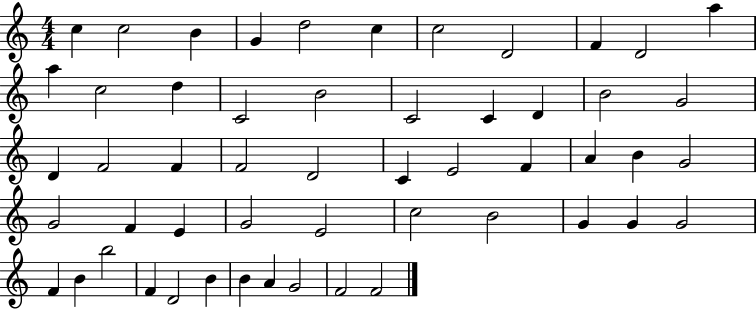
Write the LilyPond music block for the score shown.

{
  \clef treble
  \numericTimeSignature
  \time 4/4
  \key c \major
  c''4 c''2 b'4 | g'4 d''2 c''4 | c''2 d'2 | f'4 d'2 a''4 | \break a''4 c''2 d''4 | c'2 b'2 | c'2 c'4 d'4 | b'2 g'2 | \break d'4 f'2 f'4 | f'2 d'2 | c'4 e'2 f'4 | a'4 b'4 g'2 | \break g'2 f'4 e'4 | g'2 e'2 | c''2 b'2 | g'4 g'4 g'2 | \break f'4 b'4 b''2 | f'4 d'2 b'4 | b'4 a'4 g'2 | f'2 f'2 | \break \bar "|."
}